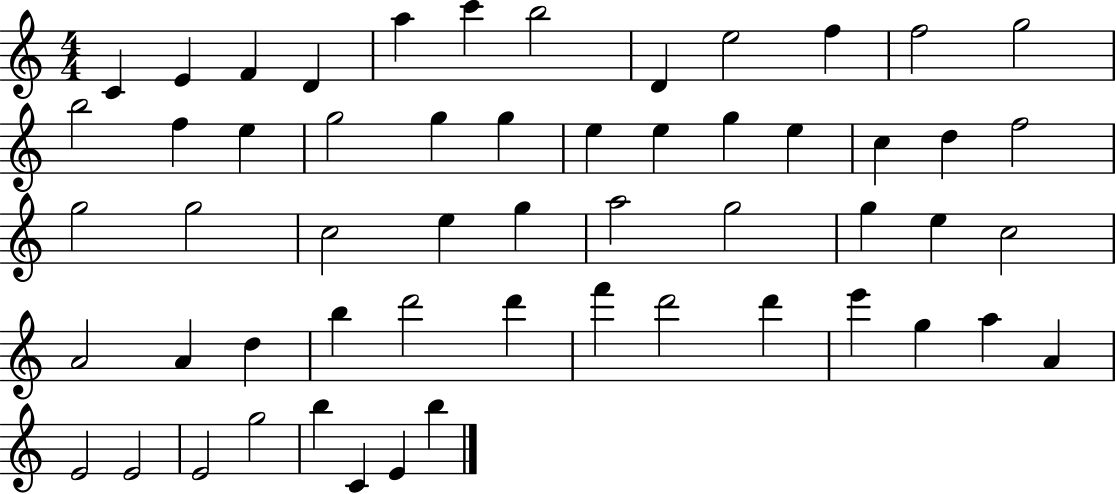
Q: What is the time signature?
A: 4/4